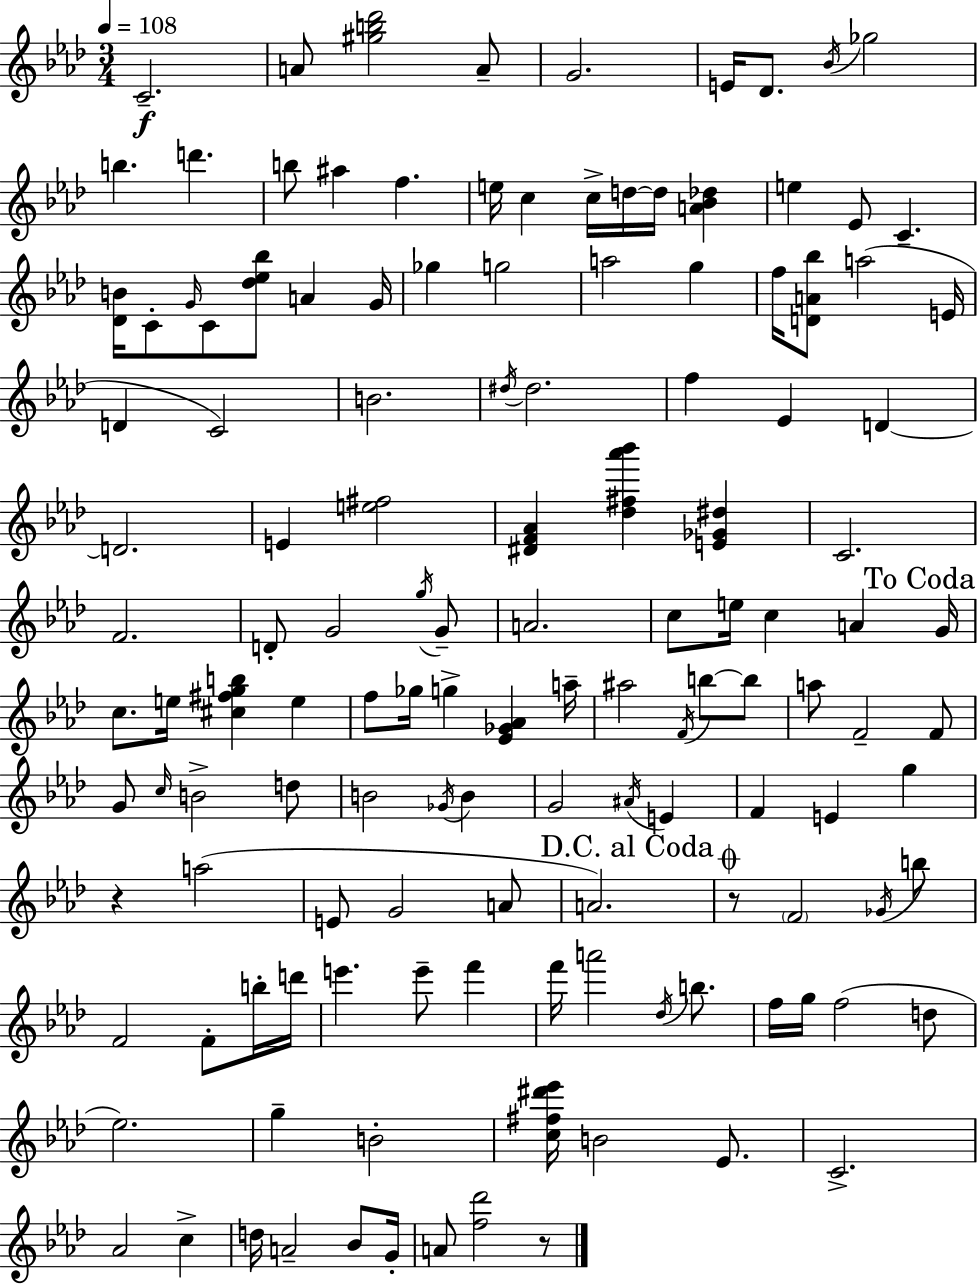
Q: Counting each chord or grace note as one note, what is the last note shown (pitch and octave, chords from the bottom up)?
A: [F5,Db6]